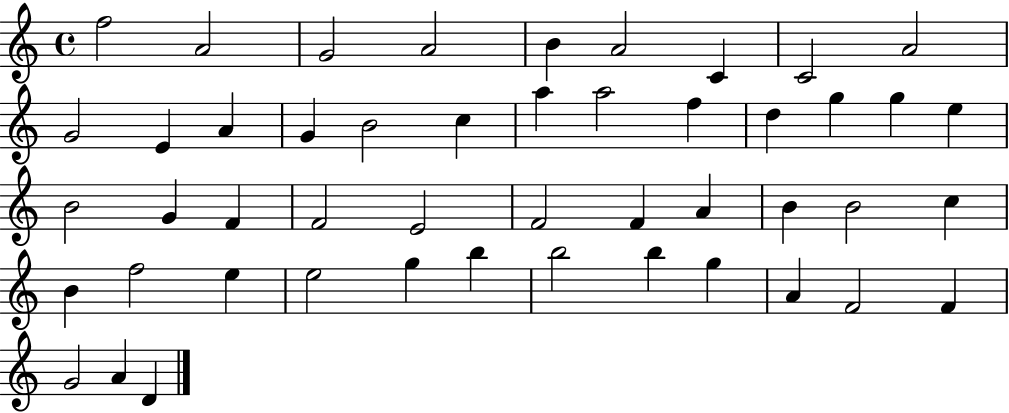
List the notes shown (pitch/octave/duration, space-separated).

F5/h A4/h G4/h A4/h B4/q A4/h C4/q C4/h A4/h G4/h E4/q A4/q G4/q B4/h C5/q A5/q A5/h F5/q D5/q G5/q G5/q E5/q B4/h G4/q F4/q F4/h E4/h F4/h F4/q A4/q B4/q B4/h C5/q B4/q F5/h E5/q E5/h G5/q B5/q B5/h B5/q G5/q A4/q F4/h F4/q G4/h A4/q D4/q